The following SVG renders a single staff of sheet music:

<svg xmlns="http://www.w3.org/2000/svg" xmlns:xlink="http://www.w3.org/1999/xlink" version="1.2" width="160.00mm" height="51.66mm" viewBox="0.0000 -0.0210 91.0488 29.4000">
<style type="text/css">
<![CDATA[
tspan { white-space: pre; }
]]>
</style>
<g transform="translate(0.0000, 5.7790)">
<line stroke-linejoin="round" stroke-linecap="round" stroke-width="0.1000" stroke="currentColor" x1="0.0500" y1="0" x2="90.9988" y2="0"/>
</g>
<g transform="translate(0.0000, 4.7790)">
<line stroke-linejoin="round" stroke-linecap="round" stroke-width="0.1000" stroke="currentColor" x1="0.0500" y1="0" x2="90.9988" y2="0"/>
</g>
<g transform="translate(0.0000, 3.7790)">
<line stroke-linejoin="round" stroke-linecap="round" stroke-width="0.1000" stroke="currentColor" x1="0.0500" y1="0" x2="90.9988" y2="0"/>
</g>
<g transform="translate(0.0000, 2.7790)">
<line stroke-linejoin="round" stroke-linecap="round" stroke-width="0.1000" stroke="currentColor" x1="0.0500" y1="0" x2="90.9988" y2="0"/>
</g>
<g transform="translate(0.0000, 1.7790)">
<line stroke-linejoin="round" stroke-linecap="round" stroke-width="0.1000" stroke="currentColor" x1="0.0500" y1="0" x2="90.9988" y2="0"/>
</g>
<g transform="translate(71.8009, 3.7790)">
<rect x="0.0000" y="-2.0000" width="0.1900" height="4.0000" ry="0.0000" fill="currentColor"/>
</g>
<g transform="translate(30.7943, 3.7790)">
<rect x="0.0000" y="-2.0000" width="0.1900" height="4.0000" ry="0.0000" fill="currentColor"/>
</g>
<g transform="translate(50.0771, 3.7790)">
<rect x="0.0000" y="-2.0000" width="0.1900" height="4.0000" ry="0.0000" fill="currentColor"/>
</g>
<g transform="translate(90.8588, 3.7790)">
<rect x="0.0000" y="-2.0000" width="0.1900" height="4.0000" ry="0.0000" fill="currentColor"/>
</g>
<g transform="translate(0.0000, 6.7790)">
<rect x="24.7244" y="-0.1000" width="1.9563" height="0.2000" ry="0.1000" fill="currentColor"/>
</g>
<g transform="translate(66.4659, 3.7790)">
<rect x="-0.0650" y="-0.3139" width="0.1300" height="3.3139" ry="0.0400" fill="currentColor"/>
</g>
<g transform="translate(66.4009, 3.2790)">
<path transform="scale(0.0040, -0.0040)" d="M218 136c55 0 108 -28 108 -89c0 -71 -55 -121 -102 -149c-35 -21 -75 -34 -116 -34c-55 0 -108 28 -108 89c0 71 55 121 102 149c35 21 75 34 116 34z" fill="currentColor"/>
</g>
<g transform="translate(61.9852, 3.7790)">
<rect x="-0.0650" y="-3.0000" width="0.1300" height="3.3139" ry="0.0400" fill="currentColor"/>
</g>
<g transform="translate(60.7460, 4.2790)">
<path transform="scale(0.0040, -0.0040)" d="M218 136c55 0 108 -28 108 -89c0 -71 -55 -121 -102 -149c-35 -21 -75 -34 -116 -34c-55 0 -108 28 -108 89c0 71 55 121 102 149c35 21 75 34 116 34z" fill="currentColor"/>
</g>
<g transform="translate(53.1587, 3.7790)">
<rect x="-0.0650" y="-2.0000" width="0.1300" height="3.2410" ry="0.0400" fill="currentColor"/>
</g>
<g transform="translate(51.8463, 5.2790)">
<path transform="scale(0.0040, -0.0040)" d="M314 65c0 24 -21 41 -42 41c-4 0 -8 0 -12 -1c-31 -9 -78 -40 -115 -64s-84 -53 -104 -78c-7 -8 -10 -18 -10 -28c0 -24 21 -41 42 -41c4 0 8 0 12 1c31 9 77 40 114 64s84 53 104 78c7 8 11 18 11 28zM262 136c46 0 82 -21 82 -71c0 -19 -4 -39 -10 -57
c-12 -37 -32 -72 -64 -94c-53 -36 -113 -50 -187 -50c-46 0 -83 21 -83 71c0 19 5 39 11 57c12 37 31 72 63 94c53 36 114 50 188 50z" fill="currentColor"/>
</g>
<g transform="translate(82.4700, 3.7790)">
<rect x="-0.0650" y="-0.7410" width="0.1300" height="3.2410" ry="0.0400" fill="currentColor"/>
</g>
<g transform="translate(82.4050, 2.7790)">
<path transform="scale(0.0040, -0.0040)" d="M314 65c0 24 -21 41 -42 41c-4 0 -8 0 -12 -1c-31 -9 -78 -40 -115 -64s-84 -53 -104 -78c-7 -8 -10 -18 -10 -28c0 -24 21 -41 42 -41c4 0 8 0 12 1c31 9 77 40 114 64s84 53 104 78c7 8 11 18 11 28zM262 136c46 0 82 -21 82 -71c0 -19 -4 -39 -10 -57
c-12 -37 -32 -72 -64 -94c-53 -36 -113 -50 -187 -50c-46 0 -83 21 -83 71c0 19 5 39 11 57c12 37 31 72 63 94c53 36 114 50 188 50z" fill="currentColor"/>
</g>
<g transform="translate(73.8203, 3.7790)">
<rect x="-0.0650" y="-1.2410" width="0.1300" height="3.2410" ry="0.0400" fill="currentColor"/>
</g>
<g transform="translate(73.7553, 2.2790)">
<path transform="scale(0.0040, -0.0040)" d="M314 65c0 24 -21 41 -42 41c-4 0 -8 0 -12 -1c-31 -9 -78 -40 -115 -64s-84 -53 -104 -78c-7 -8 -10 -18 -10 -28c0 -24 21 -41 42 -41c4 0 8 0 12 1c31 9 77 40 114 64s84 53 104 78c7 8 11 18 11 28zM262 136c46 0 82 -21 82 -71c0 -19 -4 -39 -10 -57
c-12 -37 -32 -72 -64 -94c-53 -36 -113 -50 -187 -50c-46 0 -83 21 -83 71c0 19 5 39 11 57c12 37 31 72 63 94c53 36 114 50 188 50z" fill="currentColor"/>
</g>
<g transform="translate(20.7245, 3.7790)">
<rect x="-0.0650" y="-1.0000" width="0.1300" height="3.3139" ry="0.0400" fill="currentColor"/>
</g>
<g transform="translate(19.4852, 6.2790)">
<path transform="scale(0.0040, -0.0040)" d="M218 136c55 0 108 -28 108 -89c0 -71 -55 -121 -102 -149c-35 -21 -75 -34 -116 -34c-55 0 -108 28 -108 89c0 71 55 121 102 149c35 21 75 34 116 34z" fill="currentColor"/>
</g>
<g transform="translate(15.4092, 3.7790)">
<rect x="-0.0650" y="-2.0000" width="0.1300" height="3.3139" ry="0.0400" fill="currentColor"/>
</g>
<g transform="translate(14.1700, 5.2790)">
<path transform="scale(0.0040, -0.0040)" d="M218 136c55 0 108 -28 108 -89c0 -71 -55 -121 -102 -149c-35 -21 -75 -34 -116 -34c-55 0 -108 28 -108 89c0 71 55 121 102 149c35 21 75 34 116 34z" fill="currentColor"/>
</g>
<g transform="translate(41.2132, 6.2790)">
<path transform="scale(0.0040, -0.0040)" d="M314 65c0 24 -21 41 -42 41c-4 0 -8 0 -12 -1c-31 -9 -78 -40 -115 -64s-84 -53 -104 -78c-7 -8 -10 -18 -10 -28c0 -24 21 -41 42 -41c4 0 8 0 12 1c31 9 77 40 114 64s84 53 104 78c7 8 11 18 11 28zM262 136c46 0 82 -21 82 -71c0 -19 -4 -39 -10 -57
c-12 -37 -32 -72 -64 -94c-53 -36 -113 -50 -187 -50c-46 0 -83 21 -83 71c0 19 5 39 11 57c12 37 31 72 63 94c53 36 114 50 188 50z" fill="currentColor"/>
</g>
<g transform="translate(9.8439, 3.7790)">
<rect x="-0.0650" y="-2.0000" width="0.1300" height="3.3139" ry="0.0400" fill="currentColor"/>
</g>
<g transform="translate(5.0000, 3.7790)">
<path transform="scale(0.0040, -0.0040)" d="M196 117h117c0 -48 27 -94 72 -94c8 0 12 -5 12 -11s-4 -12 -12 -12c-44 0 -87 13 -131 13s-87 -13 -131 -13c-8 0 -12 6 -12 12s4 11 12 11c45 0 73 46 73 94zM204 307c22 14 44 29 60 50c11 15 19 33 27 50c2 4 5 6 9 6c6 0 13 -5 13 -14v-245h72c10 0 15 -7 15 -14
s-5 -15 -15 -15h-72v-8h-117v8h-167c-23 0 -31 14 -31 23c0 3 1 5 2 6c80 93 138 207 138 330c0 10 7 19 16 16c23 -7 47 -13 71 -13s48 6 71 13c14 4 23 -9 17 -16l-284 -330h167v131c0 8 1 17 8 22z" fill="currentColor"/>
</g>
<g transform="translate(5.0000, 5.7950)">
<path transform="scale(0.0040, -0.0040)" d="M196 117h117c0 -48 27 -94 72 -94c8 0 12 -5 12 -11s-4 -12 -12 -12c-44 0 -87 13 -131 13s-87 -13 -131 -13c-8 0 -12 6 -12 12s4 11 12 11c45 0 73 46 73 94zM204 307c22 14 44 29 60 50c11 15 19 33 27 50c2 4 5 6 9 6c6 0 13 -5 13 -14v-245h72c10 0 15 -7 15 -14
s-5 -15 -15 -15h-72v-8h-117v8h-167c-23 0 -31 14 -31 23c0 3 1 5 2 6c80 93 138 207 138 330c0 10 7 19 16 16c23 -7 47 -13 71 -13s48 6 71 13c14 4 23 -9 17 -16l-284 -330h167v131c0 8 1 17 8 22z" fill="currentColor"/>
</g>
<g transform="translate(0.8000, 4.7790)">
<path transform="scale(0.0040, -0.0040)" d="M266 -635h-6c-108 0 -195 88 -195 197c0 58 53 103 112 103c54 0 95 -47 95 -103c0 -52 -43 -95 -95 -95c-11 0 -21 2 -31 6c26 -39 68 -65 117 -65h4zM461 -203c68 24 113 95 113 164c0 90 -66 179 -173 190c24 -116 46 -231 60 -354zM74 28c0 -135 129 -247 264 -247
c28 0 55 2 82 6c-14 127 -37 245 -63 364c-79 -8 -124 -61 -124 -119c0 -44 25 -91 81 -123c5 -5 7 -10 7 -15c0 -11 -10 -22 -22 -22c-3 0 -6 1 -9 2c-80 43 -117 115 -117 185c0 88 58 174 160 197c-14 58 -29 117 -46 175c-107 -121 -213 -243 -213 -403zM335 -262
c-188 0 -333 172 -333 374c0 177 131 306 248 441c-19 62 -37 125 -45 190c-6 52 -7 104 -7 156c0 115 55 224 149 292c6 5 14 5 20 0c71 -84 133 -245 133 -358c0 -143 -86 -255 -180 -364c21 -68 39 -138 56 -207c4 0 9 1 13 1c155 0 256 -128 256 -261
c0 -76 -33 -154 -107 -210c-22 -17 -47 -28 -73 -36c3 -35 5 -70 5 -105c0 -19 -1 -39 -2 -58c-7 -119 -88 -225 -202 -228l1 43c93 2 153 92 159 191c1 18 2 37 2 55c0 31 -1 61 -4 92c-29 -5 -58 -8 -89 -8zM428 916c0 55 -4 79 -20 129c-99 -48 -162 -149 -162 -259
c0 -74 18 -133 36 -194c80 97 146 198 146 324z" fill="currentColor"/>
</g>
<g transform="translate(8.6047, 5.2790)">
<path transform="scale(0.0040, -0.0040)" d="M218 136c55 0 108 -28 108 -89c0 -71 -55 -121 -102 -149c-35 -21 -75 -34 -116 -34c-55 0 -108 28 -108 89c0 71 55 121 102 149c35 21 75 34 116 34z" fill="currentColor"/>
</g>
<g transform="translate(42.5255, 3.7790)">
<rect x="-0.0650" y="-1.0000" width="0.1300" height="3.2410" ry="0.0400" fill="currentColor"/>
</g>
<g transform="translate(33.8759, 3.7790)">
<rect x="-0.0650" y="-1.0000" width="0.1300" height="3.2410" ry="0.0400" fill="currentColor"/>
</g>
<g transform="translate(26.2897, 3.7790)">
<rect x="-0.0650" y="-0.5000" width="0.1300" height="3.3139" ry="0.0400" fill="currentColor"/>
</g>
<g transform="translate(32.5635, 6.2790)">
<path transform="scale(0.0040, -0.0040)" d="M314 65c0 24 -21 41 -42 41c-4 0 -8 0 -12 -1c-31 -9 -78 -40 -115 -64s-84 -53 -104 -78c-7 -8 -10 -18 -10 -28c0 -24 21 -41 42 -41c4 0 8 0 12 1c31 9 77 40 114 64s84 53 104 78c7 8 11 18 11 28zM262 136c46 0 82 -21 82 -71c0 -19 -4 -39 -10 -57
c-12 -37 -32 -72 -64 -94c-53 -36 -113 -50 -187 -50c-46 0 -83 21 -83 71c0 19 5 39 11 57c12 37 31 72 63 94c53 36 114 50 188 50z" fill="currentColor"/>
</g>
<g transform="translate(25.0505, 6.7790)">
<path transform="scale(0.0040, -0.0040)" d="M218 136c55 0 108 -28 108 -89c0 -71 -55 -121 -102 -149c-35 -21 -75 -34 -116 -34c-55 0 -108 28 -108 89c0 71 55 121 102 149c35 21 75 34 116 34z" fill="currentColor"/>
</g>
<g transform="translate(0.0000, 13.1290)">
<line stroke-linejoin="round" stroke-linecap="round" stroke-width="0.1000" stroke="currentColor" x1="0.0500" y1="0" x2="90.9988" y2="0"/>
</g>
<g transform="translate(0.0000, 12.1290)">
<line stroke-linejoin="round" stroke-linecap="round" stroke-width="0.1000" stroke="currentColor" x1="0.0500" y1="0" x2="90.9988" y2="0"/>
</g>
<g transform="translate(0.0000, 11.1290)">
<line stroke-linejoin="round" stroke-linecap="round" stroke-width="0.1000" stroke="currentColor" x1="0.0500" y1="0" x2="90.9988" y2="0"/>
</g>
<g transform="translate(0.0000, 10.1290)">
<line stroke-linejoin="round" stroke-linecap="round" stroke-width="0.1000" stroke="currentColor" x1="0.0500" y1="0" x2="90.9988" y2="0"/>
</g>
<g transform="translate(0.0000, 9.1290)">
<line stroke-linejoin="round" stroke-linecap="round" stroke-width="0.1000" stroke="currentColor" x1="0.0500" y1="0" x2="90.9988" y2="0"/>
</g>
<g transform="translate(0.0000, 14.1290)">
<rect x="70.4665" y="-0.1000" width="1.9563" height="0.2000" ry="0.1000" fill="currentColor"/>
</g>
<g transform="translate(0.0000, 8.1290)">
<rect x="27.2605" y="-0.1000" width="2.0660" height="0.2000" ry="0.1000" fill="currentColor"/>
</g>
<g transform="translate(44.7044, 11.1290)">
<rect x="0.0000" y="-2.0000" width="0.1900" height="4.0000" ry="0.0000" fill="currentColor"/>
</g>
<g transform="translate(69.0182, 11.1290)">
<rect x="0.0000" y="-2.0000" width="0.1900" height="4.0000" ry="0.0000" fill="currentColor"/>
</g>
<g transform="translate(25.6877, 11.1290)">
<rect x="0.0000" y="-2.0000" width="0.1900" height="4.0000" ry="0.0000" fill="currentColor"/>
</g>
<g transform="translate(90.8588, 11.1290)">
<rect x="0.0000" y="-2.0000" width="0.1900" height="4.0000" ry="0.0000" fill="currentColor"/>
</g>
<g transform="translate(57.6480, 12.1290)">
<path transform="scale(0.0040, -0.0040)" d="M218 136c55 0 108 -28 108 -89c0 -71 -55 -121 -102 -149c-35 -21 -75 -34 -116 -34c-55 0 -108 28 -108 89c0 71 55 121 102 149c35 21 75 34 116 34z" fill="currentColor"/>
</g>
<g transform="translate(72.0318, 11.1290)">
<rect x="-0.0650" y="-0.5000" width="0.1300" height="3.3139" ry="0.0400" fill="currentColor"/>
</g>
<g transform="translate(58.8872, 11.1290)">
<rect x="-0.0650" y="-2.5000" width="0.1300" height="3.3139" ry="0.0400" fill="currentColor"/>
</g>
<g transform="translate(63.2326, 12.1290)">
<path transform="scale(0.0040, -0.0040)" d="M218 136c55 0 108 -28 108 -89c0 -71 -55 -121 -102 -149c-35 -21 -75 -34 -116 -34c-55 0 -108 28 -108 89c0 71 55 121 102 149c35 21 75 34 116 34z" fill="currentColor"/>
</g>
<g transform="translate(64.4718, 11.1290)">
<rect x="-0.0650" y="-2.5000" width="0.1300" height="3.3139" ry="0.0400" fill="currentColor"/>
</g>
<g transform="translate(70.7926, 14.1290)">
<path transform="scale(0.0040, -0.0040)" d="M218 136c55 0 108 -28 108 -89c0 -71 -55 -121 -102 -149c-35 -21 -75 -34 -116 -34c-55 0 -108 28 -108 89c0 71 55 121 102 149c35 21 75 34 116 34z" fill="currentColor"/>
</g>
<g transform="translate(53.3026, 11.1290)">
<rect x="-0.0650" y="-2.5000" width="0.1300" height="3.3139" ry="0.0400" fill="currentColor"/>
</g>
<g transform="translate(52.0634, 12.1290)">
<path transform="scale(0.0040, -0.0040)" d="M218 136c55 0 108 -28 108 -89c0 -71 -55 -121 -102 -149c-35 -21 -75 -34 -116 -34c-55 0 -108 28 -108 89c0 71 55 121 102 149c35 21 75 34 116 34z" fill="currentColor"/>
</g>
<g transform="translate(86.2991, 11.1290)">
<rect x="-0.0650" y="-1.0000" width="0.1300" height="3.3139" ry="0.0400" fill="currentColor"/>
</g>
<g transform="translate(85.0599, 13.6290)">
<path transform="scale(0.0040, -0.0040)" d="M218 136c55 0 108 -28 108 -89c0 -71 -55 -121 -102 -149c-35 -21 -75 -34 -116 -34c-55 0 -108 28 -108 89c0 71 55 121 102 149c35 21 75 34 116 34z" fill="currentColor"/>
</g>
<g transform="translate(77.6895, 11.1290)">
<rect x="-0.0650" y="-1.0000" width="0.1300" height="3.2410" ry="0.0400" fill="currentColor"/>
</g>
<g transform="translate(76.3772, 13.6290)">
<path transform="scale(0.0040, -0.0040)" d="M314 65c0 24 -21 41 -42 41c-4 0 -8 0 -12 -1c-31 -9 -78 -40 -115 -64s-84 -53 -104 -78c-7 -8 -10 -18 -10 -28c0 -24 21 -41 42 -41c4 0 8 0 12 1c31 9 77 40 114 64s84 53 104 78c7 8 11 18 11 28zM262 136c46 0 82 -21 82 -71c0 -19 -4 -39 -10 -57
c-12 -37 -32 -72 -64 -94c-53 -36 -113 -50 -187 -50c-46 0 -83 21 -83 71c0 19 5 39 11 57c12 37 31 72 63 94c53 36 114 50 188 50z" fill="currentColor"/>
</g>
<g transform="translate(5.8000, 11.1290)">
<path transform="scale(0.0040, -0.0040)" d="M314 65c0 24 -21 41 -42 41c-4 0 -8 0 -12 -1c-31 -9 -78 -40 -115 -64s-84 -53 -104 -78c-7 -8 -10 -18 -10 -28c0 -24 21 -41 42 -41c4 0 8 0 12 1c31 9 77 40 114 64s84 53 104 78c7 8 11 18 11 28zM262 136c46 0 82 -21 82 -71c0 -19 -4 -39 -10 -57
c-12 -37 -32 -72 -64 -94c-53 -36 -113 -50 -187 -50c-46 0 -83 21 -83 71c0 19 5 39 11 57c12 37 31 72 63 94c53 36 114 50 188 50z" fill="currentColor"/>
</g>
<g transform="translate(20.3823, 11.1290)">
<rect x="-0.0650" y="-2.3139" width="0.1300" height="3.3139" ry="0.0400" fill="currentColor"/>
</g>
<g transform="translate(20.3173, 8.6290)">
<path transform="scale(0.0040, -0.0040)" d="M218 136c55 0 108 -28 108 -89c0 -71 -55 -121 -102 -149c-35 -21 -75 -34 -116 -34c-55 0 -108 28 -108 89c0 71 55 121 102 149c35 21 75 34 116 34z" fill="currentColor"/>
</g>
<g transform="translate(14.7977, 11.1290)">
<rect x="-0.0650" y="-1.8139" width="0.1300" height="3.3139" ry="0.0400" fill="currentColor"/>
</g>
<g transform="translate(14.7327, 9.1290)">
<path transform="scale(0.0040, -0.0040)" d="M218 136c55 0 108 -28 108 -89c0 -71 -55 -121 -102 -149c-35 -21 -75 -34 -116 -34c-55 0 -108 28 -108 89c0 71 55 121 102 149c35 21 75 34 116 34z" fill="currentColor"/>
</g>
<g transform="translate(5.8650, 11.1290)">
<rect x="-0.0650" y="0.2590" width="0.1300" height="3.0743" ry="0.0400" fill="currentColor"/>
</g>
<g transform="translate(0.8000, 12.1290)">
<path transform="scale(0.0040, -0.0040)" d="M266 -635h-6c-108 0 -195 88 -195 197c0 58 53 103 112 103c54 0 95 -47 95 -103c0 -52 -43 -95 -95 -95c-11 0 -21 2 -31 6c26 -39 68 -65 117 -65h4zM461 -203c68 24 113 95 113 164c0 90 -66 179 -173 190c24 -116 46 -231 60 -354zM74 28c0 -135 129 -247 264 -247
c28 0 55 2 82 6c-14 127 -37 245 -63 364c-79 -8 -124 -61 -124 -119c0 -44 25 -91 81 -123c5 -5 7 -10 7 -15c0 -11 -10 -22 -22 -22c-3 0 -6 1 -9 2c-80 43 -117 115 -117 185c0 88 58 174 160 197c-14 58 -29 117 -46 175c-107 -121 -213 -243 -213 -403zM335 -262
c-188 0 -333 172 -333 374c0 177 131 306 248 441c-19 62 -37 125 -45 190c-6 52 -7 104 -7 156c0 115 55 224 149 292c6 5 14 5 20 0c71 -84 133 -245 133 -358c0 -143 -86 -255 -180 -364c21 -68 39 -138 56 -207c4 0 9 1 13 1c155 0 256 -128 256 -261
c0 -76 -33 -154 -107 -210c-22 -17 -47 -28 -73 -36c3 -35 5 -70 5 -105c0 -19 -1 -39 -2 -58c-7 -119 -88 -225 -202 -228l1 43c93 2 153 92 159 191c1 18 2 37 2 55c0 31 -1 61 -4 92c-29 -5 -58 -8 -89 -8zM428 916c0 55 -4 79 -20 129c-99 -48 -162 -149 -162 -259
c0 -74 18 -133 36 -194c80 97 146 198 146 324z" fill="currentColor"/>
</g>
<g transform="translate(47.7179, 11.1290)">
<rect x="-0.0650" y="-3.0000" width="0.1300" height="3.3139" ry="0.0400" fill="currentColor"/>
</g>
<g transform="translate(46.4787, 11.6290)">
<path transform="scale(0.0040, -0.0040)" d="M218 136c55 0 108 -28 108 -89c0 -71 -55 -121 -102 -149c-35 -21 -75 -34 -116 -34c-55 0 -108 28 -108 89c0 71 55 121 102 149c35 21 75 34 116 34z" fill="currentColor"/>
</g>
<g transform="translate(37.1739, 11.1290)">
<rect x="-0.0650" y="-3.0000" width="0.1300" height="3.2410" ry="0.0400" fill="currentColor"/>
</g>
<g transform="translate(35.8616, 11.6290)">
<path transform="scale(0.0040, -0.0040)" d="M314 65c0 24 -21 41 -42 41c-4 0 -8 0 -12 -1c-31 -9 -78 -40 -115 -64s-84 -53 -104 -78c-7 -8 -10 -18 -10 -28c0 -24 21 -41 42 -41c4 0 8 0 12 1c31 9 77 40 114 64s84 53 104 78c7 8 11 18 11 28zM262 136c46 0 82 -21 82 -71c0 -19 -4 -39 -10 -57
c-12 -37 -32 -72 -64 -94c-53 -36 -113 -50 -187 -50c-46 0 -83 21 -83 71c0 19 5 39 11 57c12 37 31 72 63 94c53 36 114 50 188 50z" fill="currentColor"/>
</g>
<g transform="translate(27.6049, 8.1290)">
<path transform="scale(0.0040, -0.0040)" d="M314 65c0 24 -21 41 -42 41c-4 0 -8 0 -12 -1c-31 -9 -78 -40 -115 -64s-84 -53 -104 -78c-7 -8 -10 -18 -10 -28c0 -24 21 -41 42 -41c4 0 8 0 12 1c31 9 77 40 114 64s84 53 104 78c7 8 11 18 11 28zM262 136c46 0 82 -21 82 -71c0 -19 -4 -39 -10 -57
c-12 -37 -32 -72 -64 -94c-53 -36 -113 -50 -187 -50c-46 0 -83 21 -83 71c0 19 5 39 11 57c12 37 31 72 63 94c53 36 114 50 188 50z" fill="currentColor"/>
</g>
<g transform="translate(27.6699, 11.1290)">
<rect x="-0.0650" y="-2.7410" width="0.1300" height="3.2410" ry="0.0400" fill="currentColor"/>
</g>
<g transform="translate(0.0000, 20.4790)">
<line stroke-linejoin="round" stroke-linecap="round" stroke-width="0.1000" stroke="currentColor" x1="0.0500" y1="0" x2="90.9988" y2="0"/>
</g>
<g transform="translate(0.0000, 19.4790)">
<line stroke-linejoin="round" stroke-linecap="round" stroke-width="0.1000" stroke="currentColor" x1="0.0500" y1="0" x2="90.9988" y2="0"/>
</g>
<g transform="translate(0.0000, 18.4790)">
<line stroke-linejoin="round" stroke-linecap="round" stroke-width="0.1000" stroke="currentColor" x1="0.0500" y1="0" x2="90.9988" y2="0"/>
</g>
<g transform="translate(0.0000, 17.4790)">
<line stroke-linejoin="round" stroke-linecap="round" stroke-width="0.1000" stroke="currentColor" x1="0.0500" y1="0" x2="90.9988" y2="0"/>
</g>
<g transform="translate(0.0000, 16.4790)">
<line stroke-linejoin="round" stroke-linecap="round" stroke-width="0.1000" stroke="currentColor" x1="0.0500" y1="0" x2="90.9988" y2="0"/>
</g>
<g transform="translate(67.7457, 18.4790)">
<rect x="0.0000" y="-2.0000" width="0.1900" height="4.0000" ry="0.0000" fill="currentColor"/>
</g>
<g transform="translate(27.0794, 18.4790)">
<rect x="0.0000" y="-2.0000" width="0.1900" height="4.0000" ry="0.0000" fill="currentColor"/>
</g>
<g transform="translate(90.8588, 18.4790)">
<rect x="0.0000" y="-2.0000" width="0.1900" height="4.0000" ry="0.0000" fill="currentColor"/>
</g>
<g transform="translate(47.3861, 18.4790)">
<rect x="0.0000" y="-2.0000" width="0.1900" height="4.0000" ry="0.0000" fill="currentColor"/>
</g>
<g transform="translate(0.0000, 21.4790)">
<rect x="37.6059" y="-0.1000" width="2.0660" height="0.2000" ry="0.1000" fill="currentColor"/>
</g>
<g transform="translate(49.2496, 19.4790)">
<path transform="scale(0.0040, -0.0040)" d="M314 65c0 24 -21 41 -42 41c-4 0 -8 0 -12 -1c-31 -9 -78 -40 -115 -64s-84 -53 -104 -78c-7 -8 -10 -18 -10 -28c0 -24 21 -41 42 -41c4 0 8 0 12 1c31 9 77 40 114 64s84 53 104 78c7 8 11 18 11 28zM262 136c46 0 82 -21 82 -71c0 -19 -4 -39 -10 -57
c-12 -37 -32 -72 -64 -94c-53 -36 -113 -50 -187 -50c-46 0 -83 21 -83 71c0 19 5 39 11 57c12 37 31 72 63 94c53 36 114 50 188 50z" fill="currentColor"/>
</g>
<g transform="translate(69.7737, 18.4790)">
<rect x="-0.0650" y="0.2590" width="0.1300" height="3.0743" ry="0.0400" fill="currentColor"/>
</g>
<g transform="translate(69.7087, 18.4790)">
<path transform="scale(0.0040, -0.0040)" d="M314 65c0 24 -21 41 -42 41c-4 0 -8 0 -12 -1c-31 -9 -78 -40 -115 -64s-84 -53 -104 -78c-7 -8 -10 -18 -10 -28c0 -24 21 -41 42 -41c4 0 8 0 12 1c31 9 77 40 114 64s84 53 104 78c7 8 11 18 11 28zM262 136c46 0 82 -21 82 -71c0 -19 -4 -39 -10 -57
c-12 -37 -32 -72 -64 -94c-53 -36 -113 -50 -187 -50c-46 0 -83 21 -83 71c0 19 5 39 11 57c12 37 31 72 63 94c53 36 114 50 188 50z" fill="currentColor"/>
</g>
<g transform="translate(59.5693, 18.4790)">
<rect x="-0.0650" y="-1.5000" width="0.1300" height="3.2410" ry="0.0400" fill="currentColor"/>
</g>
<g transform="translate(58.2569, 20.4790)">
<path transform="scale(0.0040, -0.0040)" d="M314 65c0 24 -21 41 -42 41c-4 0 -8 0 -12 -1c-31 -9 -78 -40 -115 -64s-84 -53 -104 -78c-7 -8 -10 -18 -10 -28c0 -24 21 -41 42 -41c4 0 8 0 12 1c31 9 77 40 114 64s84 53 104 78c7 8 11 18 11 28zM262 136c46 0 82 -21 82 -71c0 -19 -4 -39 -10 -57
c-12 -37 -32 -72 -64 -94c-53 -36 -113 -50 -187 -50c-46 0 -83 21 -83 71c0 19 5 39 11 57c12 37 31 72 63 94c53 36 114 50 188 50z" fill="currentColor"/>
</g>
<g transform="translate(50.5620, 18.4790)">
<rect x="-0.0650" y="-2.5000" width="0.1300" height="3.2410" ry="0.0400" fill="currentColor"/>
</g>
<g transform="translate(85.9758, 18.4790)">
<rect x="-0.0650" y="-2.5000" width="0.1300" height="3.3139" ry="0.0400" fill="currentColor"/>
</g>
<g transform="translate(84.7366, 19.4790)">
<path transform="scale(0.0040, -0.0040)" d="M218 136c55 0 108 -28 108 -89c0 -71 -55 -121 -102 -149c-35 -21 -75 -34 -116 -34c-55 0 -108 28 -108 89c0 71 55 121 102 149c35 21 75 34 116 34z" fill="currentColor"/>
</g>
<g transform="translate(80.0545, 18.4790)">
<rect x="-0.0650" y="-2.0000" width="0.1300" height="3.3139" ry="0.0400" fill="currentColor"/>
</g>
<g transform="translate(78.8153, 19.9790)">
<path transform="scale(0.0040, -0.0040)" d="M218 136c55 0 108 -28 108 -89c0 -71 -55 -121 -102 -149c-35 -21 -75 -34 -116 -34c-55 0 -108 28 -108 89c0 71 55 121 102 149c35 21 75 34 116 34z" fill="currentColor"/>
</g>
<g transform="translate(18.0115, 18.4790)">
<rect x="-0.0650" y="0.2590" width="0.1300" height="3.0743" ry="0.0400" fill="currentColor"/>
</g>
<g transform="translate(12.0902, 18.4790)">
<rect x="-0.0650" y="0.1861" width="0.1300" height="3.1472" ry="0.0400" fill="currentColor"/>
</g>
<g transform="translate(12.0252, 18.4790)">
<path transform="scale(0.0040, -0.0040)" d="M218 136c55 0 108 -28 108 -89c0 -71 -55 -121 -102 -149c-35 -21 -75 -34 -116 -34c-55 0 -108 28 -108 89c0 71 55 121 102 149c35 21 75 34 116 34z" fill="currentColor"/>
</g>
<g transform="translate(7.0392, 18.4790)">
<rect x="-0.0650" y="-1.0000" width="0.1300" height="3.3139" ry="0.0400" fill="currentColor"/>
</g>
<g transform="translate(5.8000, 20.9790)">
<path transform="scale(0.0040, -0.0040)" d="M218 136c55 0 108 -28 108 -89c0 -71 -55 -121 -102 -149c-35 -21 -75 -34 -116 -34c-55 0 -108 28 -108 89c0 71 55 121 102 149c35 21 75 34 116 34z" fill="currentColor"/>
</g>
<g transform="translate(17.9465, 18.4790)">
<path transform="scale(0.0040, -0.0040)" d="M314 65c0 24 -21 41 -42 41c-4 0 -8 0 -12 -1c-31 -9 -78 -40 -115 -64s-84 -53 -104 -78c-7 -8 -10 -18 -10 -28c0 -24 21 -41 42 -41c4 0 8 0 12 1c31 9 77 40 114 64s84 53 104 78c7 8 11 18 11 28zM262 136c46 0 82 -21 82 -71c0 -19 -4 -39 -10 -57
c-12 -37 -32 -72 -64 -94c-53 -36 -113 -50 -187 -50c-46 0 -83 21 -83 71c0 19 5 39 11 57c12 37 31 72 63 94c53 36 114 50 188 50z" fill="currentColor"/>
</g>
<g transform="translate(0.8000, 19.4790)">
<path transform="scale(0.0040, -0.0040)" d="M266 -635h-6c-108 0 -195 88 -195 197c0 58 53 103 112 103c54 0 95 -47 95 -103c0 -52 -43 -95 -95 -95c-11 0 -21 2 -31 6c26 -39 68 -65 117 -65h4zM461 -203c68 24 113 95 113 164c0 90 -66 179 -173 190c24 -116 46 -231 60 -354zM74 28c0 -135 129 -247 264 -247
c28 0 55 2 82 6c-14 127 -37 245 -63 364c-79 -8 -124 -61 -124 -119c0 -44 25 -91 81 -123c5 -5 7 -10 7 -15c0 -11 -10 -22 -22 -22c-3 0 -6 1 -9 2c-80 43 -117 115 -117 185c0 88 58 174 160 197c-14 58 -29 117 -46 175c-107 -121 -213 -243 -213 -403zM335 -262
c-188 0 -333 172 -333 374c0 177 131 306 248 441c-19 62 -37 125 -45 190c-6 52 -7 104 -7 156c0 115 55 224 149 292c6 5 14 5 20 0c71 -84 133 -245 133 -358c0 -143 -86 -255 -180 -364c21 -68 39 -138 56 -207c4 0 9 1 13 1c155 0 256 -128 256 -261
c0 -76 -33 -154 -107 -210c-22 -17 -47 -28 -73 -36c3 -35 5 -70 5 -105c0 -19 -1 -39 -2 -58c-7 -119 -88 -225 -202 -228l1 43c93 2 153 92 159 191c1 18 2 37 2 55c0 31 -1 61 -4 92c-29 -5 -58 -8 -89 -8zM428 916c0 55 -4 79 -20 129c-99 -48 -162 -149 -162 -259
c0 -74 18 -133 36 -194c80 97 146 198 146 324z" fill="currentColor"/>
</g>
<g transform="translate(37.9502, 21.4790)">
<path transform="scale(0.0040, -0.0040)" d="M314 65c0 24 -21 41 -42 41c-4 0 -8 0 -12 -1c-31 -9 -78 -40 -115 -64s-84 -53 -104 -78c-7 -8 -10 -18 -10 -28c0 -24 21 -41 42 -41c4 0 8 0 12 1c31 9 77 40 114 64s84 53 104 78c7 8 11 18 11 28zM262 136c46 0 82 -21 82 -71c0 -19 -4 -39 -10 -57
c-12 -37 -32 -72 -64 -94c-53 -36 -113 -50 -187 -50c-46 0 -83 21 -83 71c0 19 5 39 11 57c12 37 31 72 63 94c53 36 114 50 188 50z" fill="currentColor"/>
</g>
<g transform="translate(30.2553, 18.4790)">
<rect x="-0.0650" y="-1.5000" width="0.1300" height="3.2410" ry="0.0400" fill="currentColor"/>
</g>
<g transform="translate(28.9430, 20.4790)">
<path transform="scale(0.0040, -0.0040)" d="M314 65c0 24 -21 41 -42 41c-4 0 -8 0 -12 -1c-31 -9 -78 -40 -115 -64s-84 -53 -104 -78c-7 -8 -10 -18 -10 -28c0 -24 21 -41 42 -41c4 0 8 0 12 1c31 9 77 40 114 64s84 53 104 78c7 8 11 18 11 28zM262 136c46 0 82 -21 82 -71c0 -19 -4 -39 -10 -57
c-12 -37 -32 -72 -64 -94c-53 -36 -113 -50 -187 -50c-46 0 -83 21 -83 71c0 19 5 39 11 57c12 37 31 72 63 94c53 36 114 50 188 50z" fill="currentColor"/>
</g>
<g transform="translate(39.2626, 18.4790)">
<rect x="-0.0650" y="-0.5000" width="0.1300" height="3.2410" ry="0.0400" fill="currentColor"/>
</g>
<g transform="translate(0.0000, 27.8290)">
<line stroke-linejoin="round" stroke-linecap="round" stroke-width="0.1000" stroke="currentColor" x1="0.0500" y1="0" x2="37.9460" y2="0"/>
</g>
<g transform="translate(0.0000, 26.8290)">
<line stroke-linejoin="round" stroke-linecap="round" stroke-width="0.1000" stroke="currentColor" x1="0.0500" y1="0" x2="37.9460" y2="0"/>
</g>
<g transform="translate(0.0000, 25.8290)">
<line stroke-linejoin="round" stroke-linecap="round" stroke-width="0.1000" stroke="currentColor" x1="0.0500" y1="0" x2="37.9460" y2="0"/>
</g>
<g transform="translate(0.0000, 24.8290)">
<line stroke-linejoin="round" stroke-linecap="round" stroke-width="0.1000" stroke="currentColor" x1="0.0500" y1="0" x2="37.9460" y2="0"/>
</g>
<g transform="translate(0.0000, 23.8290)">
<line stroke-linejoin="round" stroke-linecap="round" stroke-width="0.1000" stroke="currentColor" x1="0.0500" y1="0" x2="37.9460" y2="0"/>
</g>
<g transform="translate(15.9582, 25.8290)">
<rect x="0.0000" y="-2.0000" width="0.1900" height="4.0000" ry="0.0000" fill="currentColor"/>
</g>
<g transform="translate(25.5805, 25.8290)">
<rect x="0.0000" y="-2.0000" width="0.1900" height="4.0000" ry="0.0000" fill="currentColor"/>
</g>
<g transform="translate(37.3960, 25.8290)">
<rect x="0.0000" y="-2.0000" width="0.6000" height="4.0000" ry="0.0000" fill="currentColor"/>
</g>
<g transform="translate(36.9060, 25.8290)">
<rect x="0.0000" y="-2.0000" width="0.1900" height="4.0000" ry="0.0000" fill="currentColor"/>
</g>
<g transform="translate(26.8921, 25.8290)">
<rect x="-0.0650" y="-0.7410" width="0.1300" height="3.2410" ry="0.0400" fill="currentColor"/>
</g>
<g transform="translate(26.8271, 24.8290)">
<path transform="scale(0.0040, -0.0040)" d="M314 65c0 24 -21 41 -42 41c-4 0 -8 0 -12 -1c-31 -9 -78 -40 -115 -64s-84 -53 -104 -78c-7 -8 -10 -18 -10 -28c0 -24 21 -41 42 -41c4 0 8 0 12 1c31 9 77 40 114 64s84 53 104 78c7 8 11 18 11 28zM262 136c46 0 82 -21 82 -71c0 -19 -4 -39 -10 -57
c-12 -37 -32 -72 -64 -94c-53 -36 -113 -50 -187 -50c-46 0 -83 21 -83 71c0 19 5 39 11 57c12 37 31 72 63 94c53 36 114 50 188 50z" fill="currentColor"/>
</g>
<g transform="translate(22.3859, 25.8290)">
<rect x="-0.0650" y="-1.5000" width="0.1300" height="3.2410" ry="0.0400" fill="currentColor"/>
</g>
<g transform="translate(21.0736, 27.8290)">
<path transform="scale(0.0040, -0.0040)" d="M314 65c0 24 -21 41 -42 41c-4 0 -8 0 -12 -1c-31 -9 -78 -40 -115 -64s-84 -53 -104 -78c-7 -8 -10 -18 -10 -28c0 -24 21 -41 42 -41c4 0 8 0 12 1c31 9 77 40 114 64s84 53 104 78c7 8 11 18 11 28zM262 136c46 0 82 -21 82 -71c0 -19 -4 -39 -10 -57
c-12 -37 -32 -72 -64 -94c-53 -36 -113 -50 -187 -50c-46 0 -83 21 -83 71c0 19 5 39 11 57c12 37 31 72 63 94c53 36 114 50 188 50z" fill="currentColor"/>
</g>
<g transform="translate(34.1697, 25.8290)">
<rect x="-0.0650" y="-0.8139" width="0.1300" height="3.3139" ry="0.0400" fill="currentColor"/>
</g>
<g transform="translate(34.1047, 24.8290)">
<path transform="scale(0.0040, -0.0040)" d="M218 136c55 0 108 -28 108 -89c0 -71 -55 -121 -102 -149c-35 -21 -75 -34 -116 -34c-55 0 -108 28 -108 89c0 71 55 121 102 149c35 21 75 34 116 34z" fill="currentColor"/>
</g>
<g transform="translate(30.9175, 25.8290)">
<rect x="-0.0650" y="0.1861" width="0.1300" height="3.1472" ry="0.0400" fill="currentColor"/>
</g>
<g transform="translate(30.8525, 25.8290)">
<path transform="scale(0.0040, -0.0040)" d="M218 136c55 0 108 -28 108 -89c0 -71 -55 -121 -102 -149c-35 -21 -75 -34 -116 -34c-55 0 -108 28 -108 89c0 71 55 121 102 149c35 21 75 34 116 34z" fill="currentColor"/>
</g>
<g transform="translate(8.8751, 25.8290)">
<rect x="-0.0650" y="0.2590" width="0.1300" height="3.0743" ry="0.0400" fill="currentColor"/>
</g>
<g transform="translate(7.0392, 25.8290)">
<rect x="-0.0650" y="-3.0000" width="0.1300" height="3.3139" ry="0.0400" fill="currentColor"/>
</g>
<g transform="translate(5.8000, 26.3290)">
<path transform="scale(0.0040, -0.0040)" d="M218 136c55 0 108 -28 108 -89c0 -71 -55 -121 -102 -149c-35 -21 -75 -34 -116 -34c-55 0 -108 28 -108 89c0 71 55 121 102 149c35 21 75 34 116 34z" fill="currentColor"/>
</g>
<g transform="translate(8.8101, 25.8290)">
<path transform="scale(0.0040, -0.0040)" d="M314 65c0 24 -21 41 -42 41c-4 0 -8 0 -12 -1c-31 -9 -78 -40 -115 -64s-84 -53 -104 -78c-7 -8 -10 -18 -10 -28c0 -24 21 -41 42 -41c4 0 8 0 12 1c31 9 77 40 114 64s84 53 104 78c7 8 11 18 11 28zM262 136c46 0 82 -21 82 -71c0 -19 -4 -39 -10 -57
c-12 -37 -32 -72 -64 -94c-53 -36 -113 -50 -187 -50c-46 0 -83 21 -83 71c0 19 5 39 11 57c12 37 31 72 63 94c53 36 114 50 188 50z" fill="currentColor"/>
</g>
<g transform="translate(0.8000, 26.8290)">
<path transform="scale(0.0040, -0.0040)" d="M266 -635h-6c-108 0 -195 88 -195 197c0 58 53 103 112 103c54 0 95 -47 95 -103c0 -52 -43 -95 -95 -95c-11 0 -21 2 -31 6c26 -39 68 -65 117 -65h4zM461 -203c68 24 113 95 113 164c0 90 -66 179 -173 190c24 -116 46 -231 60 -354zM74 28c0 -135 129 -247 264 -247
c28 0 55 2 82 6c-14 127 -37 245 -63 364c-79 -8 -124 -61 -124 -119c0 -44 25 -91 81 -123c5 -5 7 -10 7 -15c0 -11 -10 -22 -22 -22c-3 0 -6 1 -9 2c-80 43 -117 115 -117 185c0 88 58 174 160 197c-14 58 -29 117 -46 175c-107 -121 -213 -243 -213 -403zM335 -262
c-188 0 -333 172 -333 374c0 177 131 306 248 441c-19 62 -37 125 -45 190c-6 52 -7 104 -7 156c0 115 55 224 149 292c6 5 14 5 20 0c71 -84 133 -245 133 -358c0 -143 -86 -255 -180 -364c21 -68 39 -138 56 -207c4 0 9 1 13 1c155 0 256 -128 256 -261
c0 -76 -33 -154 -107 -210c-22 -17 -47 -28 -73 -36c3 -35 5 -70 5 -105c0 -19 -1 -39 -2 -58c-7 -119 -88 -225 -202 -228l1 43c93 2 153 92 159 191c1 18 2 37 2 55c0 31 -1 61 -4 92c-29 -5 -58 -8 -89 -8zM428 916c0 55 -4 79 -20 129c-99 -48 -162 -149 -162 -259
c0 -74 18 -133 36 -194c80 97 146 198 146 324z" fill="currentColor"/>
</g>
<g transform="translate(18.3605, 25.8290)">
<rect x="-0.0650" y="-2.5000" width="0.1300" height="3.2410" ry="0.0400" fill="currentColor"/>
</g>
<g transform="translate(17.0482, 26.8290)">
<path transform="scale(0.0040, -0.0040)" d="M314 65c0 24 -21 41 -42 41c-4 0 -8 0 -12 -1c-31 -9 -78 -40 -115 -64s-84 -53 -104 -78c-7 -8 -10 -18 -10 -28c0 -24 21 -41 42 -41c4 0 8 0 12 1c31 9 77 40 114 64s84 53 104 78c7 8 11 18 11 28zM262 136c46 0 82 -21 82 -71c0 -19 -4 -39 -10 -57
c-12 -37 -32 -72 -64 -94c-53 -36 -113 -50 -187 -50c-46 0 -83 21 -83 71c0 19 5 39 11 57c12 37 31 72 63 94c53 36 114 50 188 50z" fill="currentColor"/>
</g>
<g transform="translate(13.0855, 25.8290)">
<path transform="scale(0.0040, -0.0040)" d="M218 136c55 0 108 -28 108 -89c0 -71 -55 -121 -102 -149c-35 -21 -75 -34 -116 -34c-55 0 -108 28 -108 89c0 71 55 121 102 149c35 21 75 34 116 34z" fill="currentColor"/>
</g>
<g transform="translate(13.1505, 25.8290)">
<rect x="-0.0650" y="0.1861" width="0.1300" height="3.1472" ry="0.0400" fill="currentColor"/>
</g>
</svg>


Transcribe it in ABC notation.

X:1
T:
M:4/4
L:1/8
K:C
F2 F2 D2 C2 | D4 D4 | F4 A2 c2 | e4 d4 |
B4 f2 g2 | a4 A4 | A2 G2 G2 G2 | C2 D4 D2 |
D2 B2 B4 | E4 C4 | G4 E4 | B4 F2 G2 |
A2 B4 B2 | G4 E4 | d4 B2 d2 |]